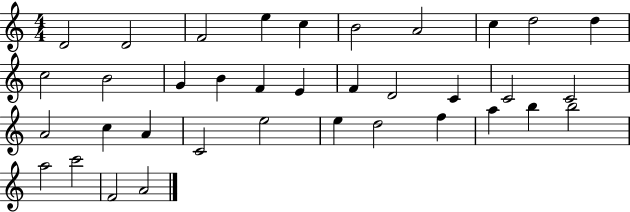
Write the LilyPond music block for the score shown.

{
  \clef treble
  \numericTimeSignature
  \time 4/4
  \key c \major
  d'2 d'2 | f'2 e''4 c''4 | b'2 a'2 | c''4 d''2 d''4 | \break c''2 b'2 | g'4 b'4 f'4 e'4 | f'4 d'2 c'4 | c'2 c'2 | \break a'2 c''4 a'4 | c'2 e''2 | e''4 d''2 f''4 | a''4 b''4 b''2 | \break a''2 c'''2 | f'2 a'2 | \bar "|."
}